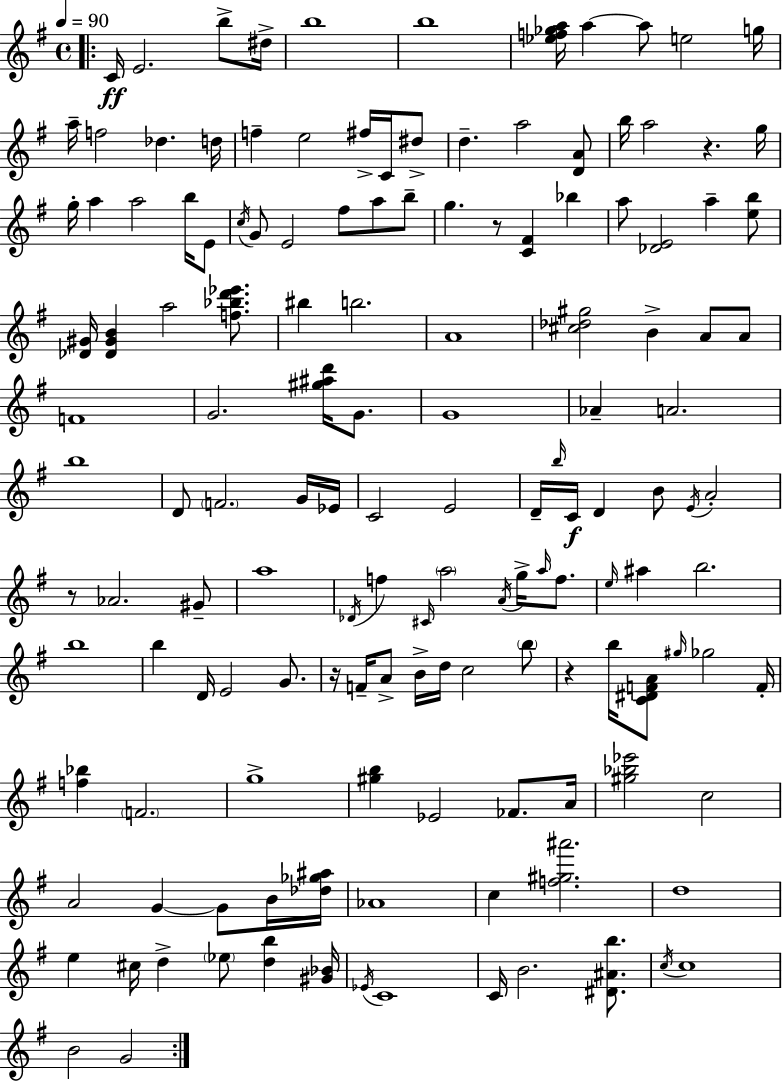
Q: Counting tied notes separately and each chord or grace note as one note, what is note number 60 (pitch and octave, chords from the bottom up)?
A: G4